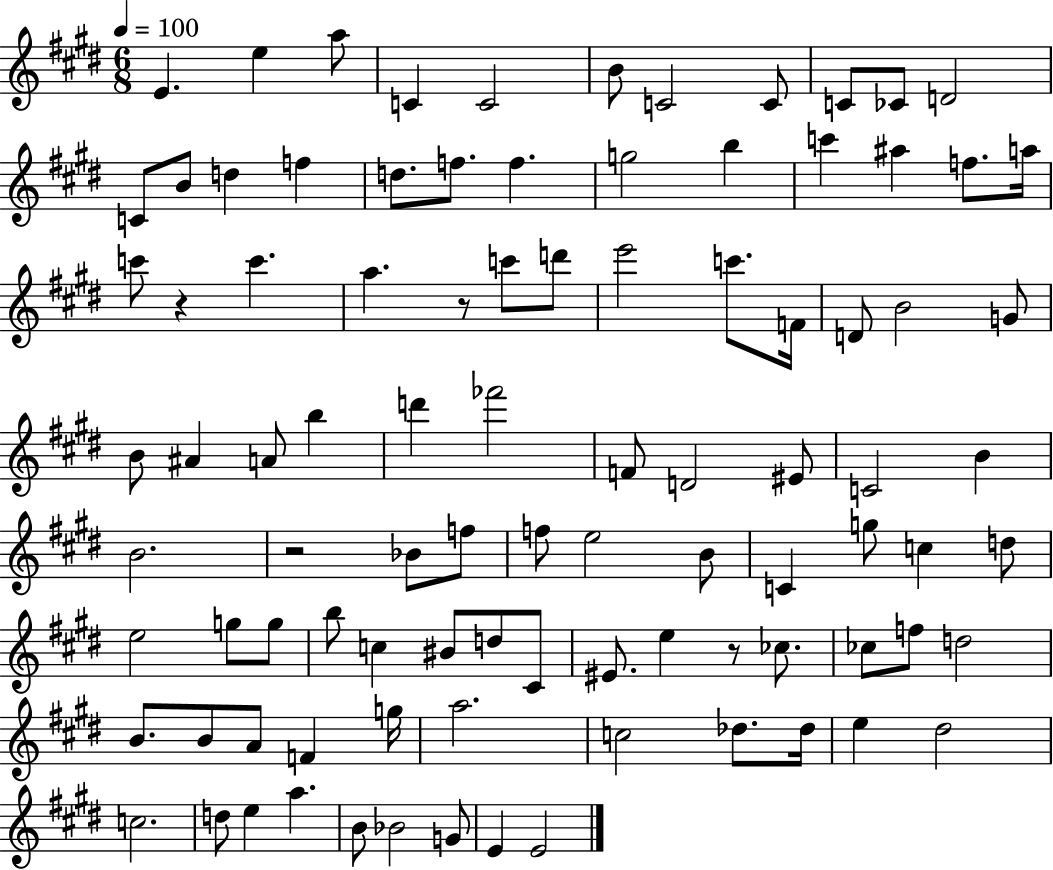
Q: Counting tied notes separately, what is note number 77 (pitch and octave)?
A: C5